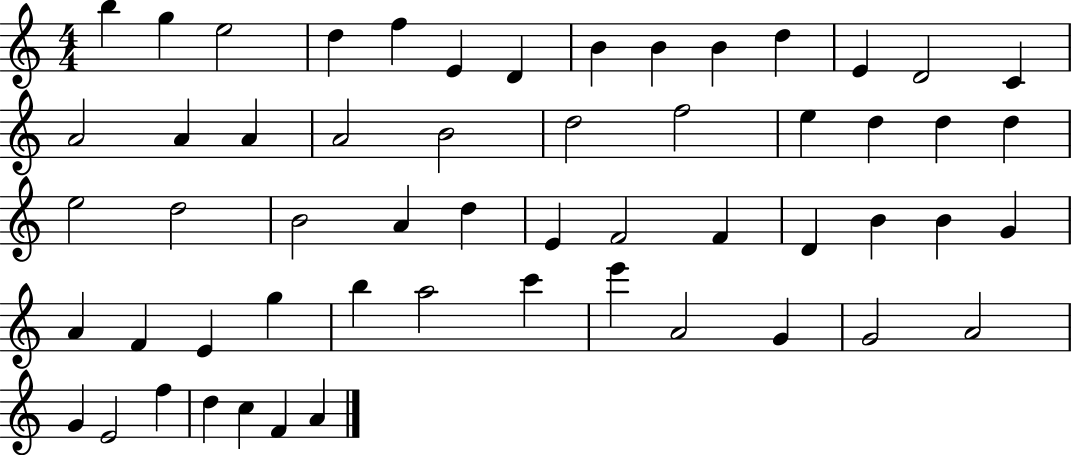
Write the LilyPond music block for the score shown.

{
  \clef treble
  \numericTimeSignature
  \time 4/4
  \key c \major
  b''4 g''4 e''2 | d''4 f''4 e'4 d'4 | b'4 b'4 b'4 d''4 | e'4 d'2 c'4 | \break a'2 a'4 a'4 | a'2 b'2 | d''2 f''2 | e''4 d''4 d''4 d''4 | \break e''2 d''2 | b'2 a'4 d''4 | e'4 f'2 f'4 | d'4 b'4 b'4 g'4 | \break a'4 f'4 e'4 g''4 | b''4 a''2 c'''4 | e'''4 a'2 g'4 | g'2 a'2 | \break g'4 e'2 f''4 | d''4 c''4 f'4 a'4 | \bar "|."
}